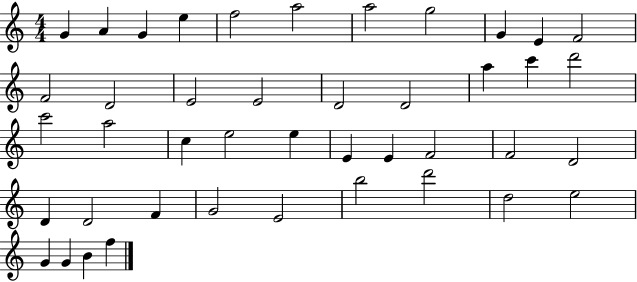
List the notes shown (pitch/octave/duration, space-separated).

G4/q A4/q G4/q E5/q F5/h A5/h A5/h G5/h G4/q E4/q F4/h F4/h D4/h E4/h E4/h D4/h D4/h A5/q C6/q D6/h C6/h A5/h C5/q E5/h E5/q E4/q E4/q F4/h F4/h D4/h D4/q D4/h F4/q G4/h E4/h B5/h D6/h D5/h E5/h G4/q G4/q B4/q F5/q